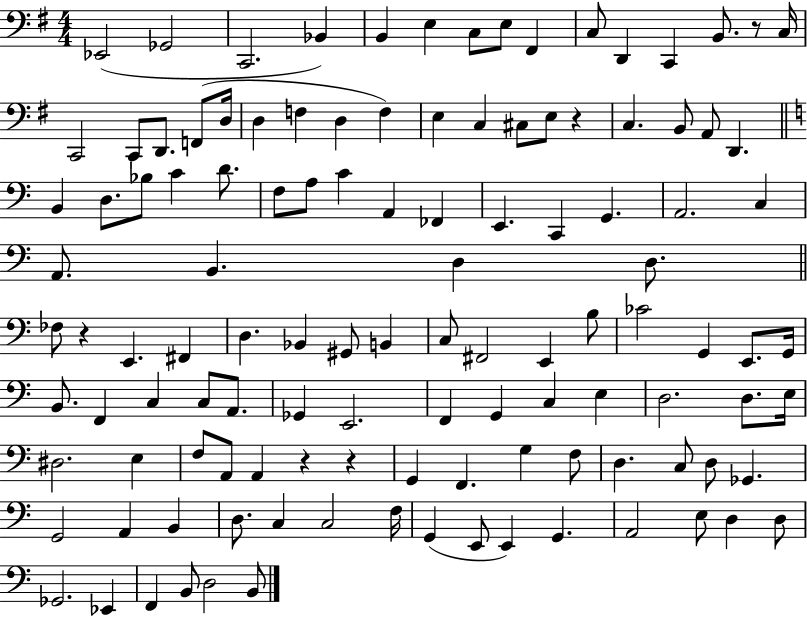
X:1
T:
M:4/4
L:1/8
K:G clef=bass
(_E,,4 _G,,4 | C,,6 _B,,2) | B,,2 E,2 C, E, F,,2 | C, D,,2 C,,2 B,,3/2 z C,/2 |
C,,4 C,, D,,3/2 (=F,, D,/2 | D,2 =F,2 D,2 =F,2) | E,2 C,2 ^C, E, z2 | C,3 B,, A,, D,,3 ||
K:C clef=bass
B,,2 D,3/2 _B, C2 D3/2 | F, A, C2 A,,2 _F,,2 | E,,3 C,,2 G,,3 | A,,6 C,2 |
A,,3/2 B,,3 D,2 D,3/2 ||
K:Am clef=bass
_F, z2 E,,3 ^F,,2 | D,3 _B,,2 ^G,, =B,,2 | C, ^F,,4 E,,2 B, | _C4 G,,2 E,,3/2 G,,/2 |
B,,3/2 F,,2 C,2 C, A,,3/2 | _G,,2 E,,6 | F,,2 G,,2 C,2 E,2 | D,6 D,3/2 E,/2 |
^D,6 E,2 | F, A,, A,,2 z2 z2 | G,,2 F,,3 G,2 F, | D,3 C, D, _G,,3 |
G,,4 A,,2 B,,2 | D,3/2 C,2 C,4 F,/2 | (G,,2 E,, E,,2) G,,3 | A,,4 E, D,2 D, |
_G,,6 _E,,2 | F,,2 B,, D,4 B,, |]